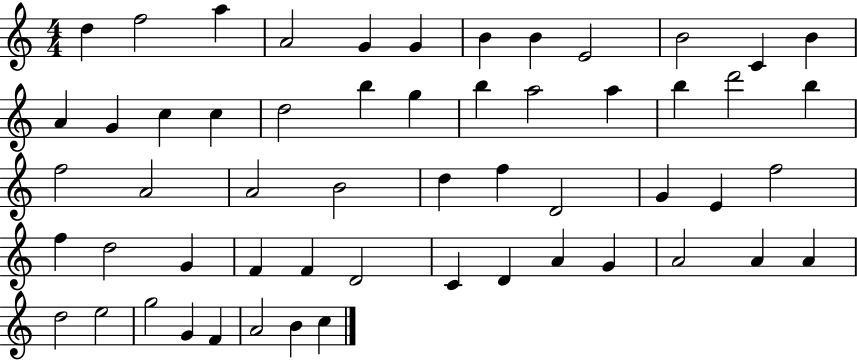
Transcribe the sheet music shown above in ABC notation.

X:1
T:
M:4/4
L:1/8
K:C
d2 f4 a2 | A4 G2 G2 | B2 B2 E4 | B4 C2 B2 |
A2 G2 c2 c2 | d4 b2 g2 | b2 a4 a2 | b2 d'4 b2 |
f4 A4 | A4 B4 | d2 f2 D4 | G2 E2 f4 |
f2 d4 G2 | F2 F2 D4 | C2 D2 A2 G2 | A4 A2 A2 |
d4 e4 | g4 G2 F2 | A4 B2 c2 |]